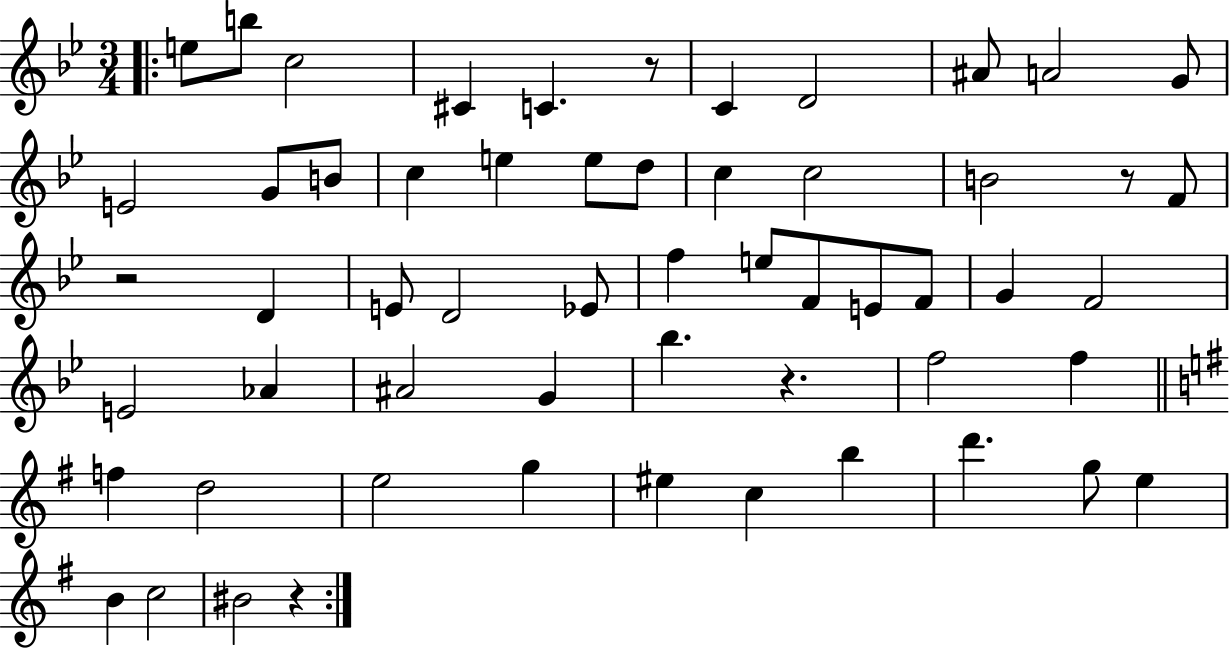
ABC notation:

X:1
T:
M:3/4
L:1/8
K:Bb
|: =e =b c4 | ^C2 =C3 z | C2 D4 | ^A =A4 G |
=E4 G =B | c2 =e2 =e d | c2 c4 | =B4 z F |
z4 D2 | =E D4 _E | f2 =e F =E F | G2 F4 |
=E4 _A2 | ^A4 G2 | b3 z3 | f4 f2 ||
K:G
=f2 d4 | e4 g2 | ^e2 c2 b2 | d'3 g e2 |
B2 c4 | ^B4 z2 :|